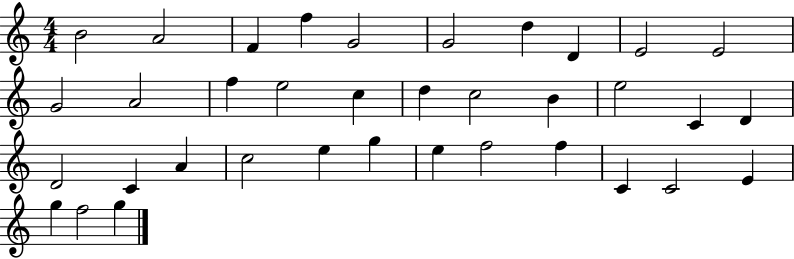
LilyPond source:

{
  \clef treble
  \numericTimeSignature
  \time 4/4
  \key c \major
  b'2 a'2 | f'4 f''4 g'2 | g'2 d''4 d'4 | e'2 e'2 | \break g'2 a'2 | f''4 e''2 c''4 | d''4 c''2 b'4 | e''2 c'4 d'4 | \break d'2 c'4 a'4 | c''2 e''4 g''4 | e''4 f''2 f''4 | c'4 c'2 e'4 | \break g''4 f''2 g''4 | \bar "|."
}